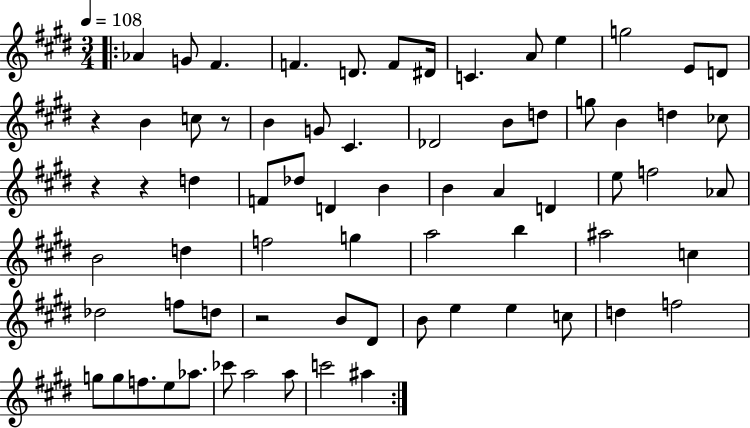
{
  \clef treble
  \numericTimeSignature
  \time 3/4
  \key e \major
  \tempo 4 = 108
  \repeat volta 2 { \bar ".|:" aes'4 g'8 fis'4. | f'4. d'8. f'8 dis'16 | c'4. a'8 e''4 | g''2 e'8 d'8 | \break r4 b'4 c''8 r8 | b'4 g'8 cis'4. | des'2 b'8 d''8 | g''8 b'4 d''4 ces''8 | \break r4 r4 d''4 | f'8 des''8 d'4 b'4 | b'4 a'4 d'4 | e''8 f''2 aes'8 | \break b'2 d''4 | f''2 g''4 | a''2 b''4 | ais''2 c''4 | \break des''2 f''8 d''8 | r2 b'8 dis'8 | b'8 e''4 e''4 c''8 | d''4 f''2 | \break g''8 g''8 f''8. e''8 aes''8. | ces'''8 a''2 a''8 | c'''2 ais''4 | }
}